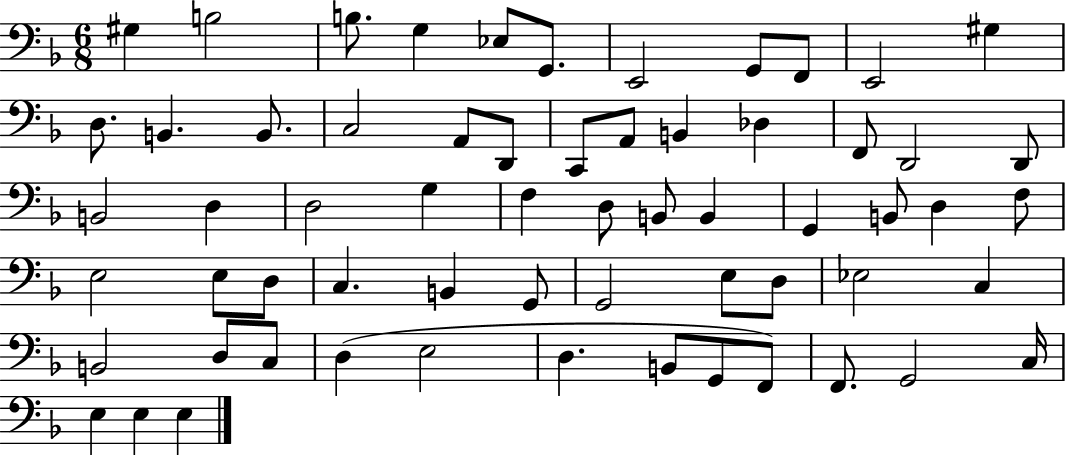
{
  \clef bass
  \numericTimeSignature
  \time 6/8
  \key f \major
  gis4 b2 | b8. g4 ees8 g,8. | e,2 g,8 f,8 | e,2 gis4 | \break d8. b,4. b,8. | c2 a,8 d,8 | c,8 a,8 b,4 des4 | f,8 d,2 d,8 | \break b,2 d4 | d2 g4 | f4 d8 b,8 b,4 | g,4 b,8 d4 f8 | \break e2 e8 d8 | c4. b,4 g,8 | g,2 e8 d8 | ees2 c4 | \break b,2 d8 c8 | d4( e2 | d4. b,8 g,8 f,8) | f,8. g,2 c16 | \break e4 e4 e4 | \bar "|."
}